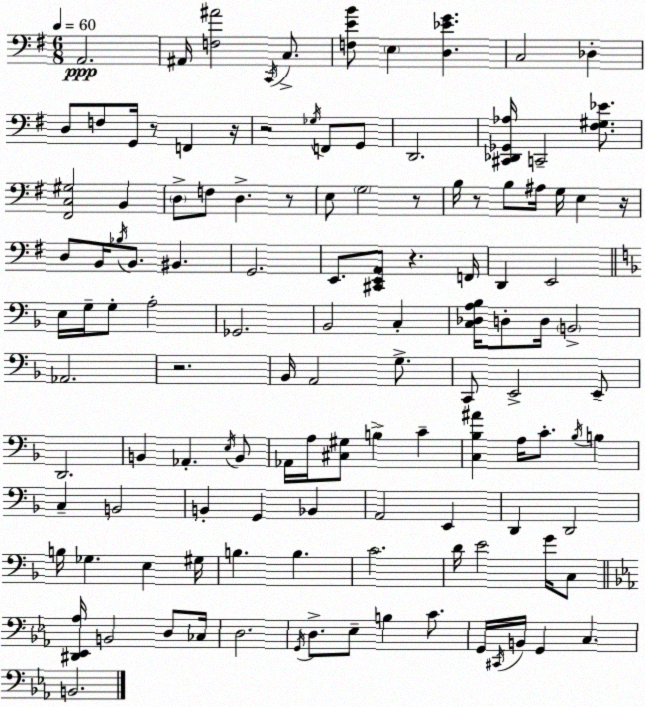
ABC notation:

X:1
T:
M:6/8
L:1/8
Q:1/4=60
K:G clef=bass
!ppp!A,,6 | ^A,,/2 [=F,^A]4 {/C,,/2} !accent!C,3/2 | [=F,EB] E,2 [D,_EG]3 | C,4 ._D,2 |
D, =F, G,,/2 z =F,,2 z/2 | z4 {/_G,/2} =F,, =G,, | D,,6 | [^C,,_D,,_G,,_A,]/2 !tenuto!=C,,4 [F,^G,_E]3/2 |
[F,,C,^G,]4 B,,2 | !accent!D, =F, !accent!D,3 z | E, G,4 z | B,/2 z B, ^A,/2 G,/2 E,2 z/2 |
D, B,,/2 {/_B,/2} =B,,3/2 ^B,,3 | G,,6 | E,,3/2 [^C,,E,,A,,] z3 =F,,/2 | D,,2 E,,4 ||
K:Dm clef=bass
E,/2 !tenuto!G,/2 .G, .A,4 | _G,,6 | B,,4 .C,2 | [C,_D,A,B,]/2 .=D, =D,/2 !accent!=B,,4 |
_A,,6 | z6 | B,,/2 A,,4 !accent!G,3/2 | C,, !accent!E,,4 !tenuto!E,, |
D,,6 | =B,,2 ._A,,3 {/E,/2} =B,, | _A,,/2 =A,/2 [^C,^G,] !accent!=B,2 !tenuto!=C2 | [C,B,^A]2 =A,/2 .C3/2 {/B,/2} =B,2 |
!tenuto!C,2 =B,,4 | .=B,,2 G,,2 _B,,2 | A,,4 E,,2 | D,,2 D,,4 |
=B,/2 _G,3 E,2 ^G,/2 | =B,3 =B,3 | C6 | D/2 E4 G/2 C, ||
K:Cm clef=bass
[^D,,E,,A,]/2 =B,,4 =D, _C,/2 | D,6 | {/G,,/2} !accent!D,3/2 !tenuto!E, =B,2 C3/2 | G,,/2 {/^C,,/2} =B,,/2 G,,2 =C,3 |
=B,,6 |]